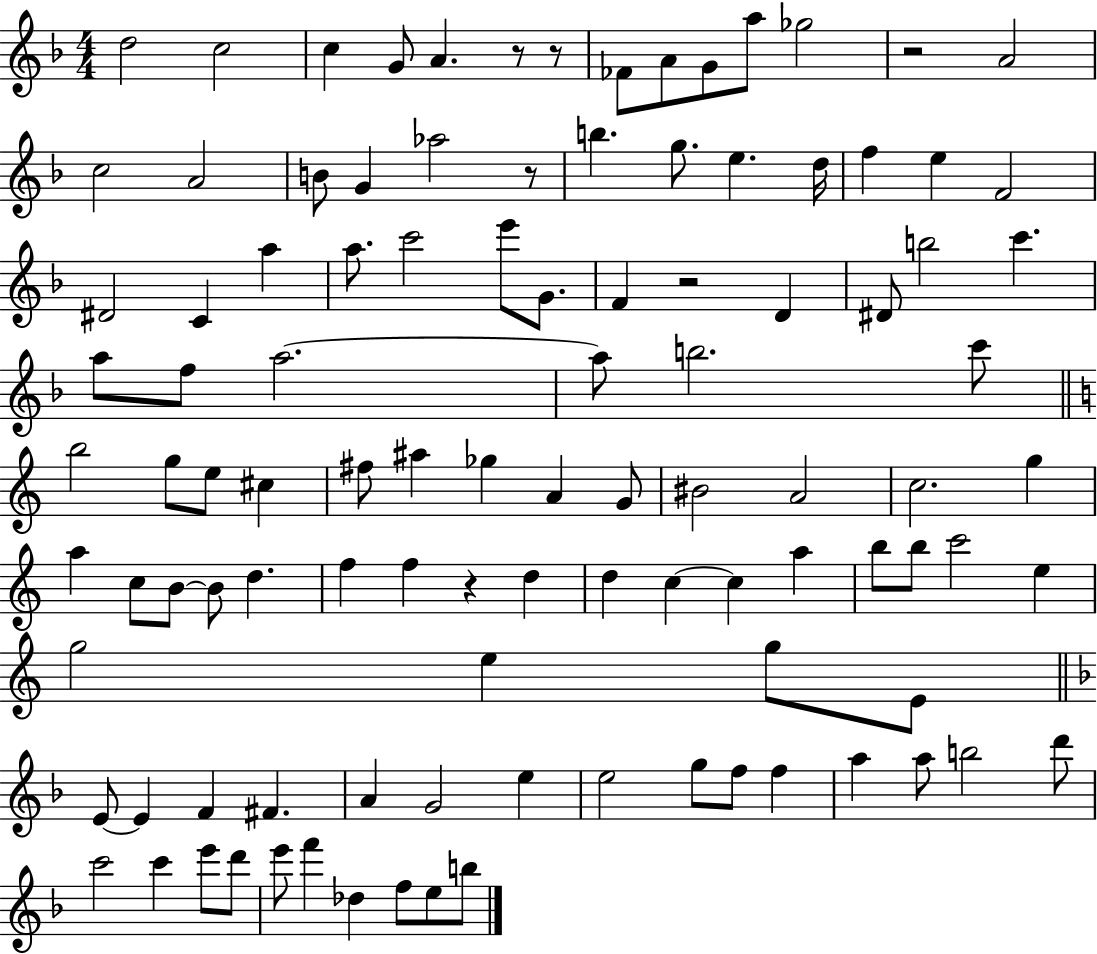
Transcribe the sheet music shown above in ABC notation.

X:1
T:
M:4/4
L:1/8
K:F
d4 c4 | c2 G A3 z z | _F A G a _g4 | z4 A4 |
c4 A4 | =B G2 _a4 z | =b3 g3/2 e3 d/2 | f2 e2 F4 |
^D4 C2 a2 | a3/2 c'4 e' G3/2 | F2 z4 D2 | ^D =b4 c'3 |
a f a6- | a =b6 c' ||
K:C
b4 g e ^c2 | ^f ^a2 _g2 =A2 =G | ^B4 A4 | c6 g2 |
a2 c B- B d3 | f2 f2 z2 d2 | d2 c2- c2 a2 | b b c'4 e2 |
g4 e2 g E ||
K:F
E- E2 F2 ^F3 | A2 G4 e2 | e4 g f f2 | a2 a =b4 d' |
c'4 c'2 e' d' | e' f'2 _d2 f e =b |]